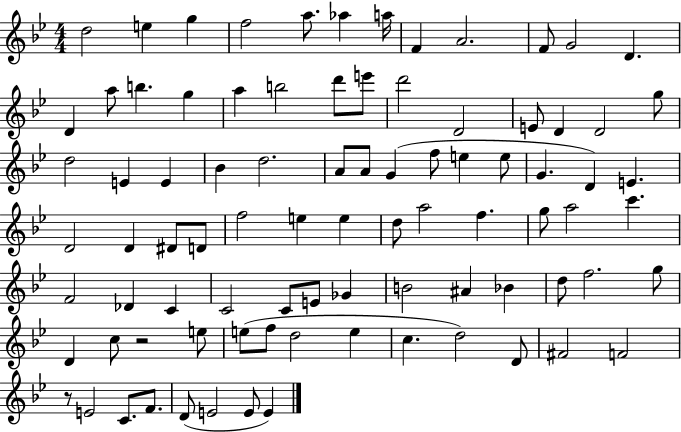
X:1
T:
M:4/4
L:1/8
K:Bb
d4 =e2 g2 | f4 a3/2 _a2 =a/2 | F2 A6 | F G4 D3 |
D2 a =b3 g2 | a2 =b4 d' =e' | d'4 D4 | =E D2 D4 g |
d4 =E2 =E2 | B2 d6 | A A (G2 f =e2 =e | G3 D2) =E3 |
D4 D2 ^D =D | f4 =e2 =e2 | d a4 f3 | g a4 c'3 |
F4 _D2 C2 | C4 C =E _G2 | =B4 ^A2 _B2 | d f6 g |
D2 c z4 =e | (=e f d4 =e2 | c3 d4) D | ^F4 =F4 |
z =E4 C3/2 F3/2 | (D =E4 =E =E2) |]